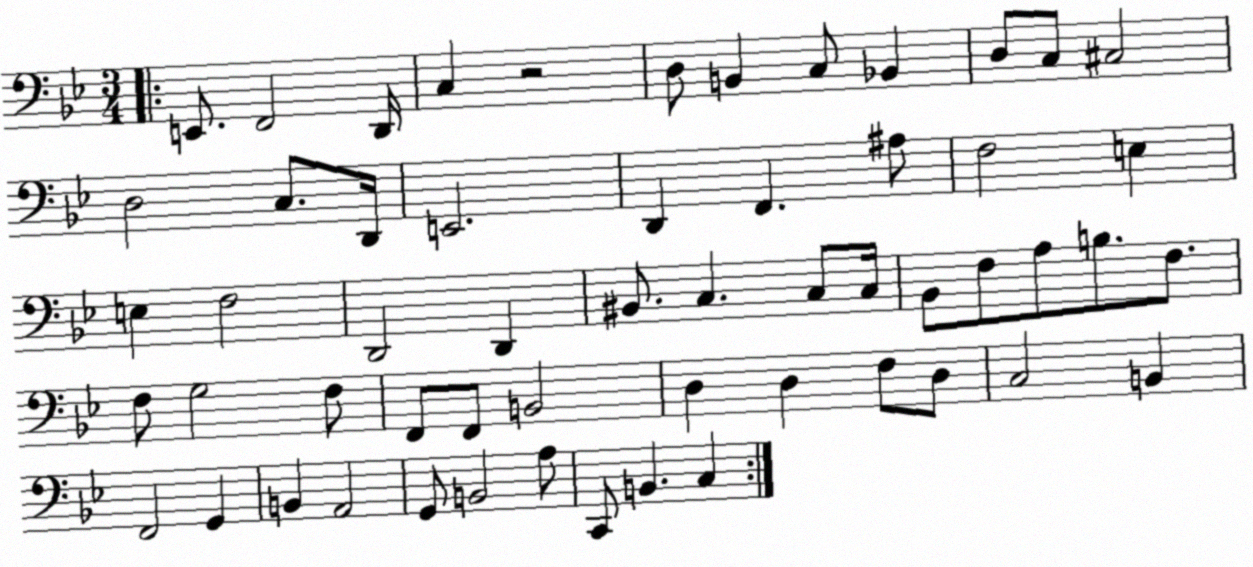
X:1
T:
M:3/4
L:1/8
K:Bb clef=bass
|: =E,,3/2 F,,4 D,,/2 | C,2 z4 | D, =B,,2 C, _B,,2 | D, C, ^C,4 |
D,4 C,3/2 D,,/2 | =E,,6 | D,,2 F,,3 ^A, | F,4 =E,2 |
=E,2 F,4 | D,,4 D,,2 | ^B,,3/2 C,3 C, C,/2 | B,, F, A, =B,3/2 F,3/2 |
F, G,4 F, | F,, F,, =B,,4 | D,2 D,2 F, D, | C,4 =B,,2 |
F,,4 G,,2 | =B,,2 A,,4 | G,, =B,,4 A, | C,, =B,,3 C,2 :|